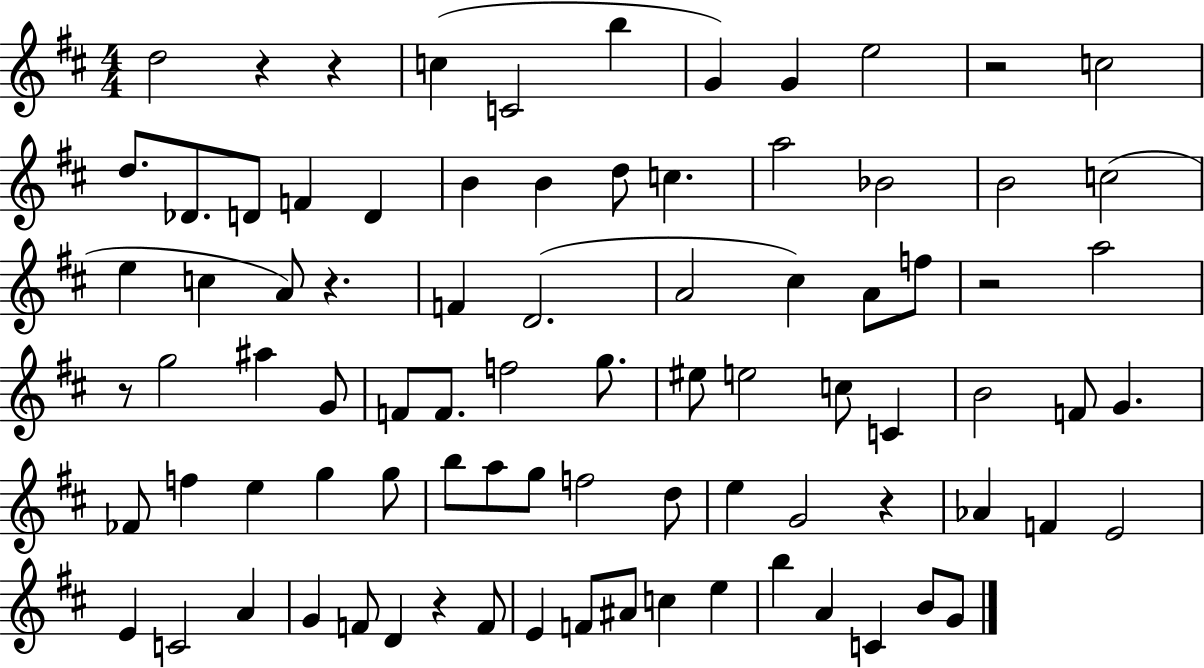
X:1
T:
M:4/4
L:1/8
K:D
d4 z2 z2 | (=c2 =C4 b2 | G2) G2 e4 | z4 =c4 |
d3/2 _D3/2 =D =F2 =D2 | B2 B2 d =c3 | a4 _B4 | B4 (=c4 |
e2 =c2 A) z3 | =F2 (D6 | A4 c2) A =f | z4 a4 |
z g4 ^a2 G | =F =F3/2 =f4 g3/2 | ^e =e4 =c =C2 | B4 =F G3 |
_F =f2 e2 g2 g | b a g =f4 d | e2 G4 z2 | _A2 =F2 E4 |
E2 =C4 A2 | G2 =F D2 z2 =F | E2 =F ^A =c2 e2 | b2 A2 =C2 B G |]